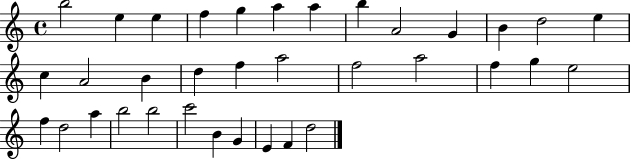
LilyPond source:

{
  \clef treble
  \time 4/4
  \defaultTimeSignature
  \key c \major
  b''2 e''4 e''4 | f''4 g''4 a''4 a''4 | b''4 a'2 g'4 | b'4 d''2 e''4 | \break c''4 a'2 b'4 | d''4 f''4 a''2 | f''2 a''2 | f''4 g''4 e''2 | \break f''4 d''2 a''4 | b''2 b''2 | c'''2 b'4 g'4 | e'4 f'4 d''2 | \break \bar "|."
}